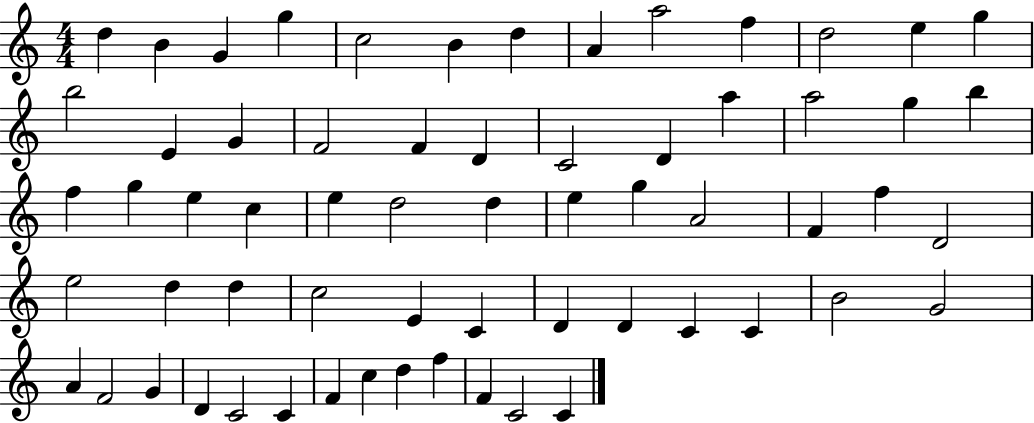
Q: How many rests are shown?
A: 0